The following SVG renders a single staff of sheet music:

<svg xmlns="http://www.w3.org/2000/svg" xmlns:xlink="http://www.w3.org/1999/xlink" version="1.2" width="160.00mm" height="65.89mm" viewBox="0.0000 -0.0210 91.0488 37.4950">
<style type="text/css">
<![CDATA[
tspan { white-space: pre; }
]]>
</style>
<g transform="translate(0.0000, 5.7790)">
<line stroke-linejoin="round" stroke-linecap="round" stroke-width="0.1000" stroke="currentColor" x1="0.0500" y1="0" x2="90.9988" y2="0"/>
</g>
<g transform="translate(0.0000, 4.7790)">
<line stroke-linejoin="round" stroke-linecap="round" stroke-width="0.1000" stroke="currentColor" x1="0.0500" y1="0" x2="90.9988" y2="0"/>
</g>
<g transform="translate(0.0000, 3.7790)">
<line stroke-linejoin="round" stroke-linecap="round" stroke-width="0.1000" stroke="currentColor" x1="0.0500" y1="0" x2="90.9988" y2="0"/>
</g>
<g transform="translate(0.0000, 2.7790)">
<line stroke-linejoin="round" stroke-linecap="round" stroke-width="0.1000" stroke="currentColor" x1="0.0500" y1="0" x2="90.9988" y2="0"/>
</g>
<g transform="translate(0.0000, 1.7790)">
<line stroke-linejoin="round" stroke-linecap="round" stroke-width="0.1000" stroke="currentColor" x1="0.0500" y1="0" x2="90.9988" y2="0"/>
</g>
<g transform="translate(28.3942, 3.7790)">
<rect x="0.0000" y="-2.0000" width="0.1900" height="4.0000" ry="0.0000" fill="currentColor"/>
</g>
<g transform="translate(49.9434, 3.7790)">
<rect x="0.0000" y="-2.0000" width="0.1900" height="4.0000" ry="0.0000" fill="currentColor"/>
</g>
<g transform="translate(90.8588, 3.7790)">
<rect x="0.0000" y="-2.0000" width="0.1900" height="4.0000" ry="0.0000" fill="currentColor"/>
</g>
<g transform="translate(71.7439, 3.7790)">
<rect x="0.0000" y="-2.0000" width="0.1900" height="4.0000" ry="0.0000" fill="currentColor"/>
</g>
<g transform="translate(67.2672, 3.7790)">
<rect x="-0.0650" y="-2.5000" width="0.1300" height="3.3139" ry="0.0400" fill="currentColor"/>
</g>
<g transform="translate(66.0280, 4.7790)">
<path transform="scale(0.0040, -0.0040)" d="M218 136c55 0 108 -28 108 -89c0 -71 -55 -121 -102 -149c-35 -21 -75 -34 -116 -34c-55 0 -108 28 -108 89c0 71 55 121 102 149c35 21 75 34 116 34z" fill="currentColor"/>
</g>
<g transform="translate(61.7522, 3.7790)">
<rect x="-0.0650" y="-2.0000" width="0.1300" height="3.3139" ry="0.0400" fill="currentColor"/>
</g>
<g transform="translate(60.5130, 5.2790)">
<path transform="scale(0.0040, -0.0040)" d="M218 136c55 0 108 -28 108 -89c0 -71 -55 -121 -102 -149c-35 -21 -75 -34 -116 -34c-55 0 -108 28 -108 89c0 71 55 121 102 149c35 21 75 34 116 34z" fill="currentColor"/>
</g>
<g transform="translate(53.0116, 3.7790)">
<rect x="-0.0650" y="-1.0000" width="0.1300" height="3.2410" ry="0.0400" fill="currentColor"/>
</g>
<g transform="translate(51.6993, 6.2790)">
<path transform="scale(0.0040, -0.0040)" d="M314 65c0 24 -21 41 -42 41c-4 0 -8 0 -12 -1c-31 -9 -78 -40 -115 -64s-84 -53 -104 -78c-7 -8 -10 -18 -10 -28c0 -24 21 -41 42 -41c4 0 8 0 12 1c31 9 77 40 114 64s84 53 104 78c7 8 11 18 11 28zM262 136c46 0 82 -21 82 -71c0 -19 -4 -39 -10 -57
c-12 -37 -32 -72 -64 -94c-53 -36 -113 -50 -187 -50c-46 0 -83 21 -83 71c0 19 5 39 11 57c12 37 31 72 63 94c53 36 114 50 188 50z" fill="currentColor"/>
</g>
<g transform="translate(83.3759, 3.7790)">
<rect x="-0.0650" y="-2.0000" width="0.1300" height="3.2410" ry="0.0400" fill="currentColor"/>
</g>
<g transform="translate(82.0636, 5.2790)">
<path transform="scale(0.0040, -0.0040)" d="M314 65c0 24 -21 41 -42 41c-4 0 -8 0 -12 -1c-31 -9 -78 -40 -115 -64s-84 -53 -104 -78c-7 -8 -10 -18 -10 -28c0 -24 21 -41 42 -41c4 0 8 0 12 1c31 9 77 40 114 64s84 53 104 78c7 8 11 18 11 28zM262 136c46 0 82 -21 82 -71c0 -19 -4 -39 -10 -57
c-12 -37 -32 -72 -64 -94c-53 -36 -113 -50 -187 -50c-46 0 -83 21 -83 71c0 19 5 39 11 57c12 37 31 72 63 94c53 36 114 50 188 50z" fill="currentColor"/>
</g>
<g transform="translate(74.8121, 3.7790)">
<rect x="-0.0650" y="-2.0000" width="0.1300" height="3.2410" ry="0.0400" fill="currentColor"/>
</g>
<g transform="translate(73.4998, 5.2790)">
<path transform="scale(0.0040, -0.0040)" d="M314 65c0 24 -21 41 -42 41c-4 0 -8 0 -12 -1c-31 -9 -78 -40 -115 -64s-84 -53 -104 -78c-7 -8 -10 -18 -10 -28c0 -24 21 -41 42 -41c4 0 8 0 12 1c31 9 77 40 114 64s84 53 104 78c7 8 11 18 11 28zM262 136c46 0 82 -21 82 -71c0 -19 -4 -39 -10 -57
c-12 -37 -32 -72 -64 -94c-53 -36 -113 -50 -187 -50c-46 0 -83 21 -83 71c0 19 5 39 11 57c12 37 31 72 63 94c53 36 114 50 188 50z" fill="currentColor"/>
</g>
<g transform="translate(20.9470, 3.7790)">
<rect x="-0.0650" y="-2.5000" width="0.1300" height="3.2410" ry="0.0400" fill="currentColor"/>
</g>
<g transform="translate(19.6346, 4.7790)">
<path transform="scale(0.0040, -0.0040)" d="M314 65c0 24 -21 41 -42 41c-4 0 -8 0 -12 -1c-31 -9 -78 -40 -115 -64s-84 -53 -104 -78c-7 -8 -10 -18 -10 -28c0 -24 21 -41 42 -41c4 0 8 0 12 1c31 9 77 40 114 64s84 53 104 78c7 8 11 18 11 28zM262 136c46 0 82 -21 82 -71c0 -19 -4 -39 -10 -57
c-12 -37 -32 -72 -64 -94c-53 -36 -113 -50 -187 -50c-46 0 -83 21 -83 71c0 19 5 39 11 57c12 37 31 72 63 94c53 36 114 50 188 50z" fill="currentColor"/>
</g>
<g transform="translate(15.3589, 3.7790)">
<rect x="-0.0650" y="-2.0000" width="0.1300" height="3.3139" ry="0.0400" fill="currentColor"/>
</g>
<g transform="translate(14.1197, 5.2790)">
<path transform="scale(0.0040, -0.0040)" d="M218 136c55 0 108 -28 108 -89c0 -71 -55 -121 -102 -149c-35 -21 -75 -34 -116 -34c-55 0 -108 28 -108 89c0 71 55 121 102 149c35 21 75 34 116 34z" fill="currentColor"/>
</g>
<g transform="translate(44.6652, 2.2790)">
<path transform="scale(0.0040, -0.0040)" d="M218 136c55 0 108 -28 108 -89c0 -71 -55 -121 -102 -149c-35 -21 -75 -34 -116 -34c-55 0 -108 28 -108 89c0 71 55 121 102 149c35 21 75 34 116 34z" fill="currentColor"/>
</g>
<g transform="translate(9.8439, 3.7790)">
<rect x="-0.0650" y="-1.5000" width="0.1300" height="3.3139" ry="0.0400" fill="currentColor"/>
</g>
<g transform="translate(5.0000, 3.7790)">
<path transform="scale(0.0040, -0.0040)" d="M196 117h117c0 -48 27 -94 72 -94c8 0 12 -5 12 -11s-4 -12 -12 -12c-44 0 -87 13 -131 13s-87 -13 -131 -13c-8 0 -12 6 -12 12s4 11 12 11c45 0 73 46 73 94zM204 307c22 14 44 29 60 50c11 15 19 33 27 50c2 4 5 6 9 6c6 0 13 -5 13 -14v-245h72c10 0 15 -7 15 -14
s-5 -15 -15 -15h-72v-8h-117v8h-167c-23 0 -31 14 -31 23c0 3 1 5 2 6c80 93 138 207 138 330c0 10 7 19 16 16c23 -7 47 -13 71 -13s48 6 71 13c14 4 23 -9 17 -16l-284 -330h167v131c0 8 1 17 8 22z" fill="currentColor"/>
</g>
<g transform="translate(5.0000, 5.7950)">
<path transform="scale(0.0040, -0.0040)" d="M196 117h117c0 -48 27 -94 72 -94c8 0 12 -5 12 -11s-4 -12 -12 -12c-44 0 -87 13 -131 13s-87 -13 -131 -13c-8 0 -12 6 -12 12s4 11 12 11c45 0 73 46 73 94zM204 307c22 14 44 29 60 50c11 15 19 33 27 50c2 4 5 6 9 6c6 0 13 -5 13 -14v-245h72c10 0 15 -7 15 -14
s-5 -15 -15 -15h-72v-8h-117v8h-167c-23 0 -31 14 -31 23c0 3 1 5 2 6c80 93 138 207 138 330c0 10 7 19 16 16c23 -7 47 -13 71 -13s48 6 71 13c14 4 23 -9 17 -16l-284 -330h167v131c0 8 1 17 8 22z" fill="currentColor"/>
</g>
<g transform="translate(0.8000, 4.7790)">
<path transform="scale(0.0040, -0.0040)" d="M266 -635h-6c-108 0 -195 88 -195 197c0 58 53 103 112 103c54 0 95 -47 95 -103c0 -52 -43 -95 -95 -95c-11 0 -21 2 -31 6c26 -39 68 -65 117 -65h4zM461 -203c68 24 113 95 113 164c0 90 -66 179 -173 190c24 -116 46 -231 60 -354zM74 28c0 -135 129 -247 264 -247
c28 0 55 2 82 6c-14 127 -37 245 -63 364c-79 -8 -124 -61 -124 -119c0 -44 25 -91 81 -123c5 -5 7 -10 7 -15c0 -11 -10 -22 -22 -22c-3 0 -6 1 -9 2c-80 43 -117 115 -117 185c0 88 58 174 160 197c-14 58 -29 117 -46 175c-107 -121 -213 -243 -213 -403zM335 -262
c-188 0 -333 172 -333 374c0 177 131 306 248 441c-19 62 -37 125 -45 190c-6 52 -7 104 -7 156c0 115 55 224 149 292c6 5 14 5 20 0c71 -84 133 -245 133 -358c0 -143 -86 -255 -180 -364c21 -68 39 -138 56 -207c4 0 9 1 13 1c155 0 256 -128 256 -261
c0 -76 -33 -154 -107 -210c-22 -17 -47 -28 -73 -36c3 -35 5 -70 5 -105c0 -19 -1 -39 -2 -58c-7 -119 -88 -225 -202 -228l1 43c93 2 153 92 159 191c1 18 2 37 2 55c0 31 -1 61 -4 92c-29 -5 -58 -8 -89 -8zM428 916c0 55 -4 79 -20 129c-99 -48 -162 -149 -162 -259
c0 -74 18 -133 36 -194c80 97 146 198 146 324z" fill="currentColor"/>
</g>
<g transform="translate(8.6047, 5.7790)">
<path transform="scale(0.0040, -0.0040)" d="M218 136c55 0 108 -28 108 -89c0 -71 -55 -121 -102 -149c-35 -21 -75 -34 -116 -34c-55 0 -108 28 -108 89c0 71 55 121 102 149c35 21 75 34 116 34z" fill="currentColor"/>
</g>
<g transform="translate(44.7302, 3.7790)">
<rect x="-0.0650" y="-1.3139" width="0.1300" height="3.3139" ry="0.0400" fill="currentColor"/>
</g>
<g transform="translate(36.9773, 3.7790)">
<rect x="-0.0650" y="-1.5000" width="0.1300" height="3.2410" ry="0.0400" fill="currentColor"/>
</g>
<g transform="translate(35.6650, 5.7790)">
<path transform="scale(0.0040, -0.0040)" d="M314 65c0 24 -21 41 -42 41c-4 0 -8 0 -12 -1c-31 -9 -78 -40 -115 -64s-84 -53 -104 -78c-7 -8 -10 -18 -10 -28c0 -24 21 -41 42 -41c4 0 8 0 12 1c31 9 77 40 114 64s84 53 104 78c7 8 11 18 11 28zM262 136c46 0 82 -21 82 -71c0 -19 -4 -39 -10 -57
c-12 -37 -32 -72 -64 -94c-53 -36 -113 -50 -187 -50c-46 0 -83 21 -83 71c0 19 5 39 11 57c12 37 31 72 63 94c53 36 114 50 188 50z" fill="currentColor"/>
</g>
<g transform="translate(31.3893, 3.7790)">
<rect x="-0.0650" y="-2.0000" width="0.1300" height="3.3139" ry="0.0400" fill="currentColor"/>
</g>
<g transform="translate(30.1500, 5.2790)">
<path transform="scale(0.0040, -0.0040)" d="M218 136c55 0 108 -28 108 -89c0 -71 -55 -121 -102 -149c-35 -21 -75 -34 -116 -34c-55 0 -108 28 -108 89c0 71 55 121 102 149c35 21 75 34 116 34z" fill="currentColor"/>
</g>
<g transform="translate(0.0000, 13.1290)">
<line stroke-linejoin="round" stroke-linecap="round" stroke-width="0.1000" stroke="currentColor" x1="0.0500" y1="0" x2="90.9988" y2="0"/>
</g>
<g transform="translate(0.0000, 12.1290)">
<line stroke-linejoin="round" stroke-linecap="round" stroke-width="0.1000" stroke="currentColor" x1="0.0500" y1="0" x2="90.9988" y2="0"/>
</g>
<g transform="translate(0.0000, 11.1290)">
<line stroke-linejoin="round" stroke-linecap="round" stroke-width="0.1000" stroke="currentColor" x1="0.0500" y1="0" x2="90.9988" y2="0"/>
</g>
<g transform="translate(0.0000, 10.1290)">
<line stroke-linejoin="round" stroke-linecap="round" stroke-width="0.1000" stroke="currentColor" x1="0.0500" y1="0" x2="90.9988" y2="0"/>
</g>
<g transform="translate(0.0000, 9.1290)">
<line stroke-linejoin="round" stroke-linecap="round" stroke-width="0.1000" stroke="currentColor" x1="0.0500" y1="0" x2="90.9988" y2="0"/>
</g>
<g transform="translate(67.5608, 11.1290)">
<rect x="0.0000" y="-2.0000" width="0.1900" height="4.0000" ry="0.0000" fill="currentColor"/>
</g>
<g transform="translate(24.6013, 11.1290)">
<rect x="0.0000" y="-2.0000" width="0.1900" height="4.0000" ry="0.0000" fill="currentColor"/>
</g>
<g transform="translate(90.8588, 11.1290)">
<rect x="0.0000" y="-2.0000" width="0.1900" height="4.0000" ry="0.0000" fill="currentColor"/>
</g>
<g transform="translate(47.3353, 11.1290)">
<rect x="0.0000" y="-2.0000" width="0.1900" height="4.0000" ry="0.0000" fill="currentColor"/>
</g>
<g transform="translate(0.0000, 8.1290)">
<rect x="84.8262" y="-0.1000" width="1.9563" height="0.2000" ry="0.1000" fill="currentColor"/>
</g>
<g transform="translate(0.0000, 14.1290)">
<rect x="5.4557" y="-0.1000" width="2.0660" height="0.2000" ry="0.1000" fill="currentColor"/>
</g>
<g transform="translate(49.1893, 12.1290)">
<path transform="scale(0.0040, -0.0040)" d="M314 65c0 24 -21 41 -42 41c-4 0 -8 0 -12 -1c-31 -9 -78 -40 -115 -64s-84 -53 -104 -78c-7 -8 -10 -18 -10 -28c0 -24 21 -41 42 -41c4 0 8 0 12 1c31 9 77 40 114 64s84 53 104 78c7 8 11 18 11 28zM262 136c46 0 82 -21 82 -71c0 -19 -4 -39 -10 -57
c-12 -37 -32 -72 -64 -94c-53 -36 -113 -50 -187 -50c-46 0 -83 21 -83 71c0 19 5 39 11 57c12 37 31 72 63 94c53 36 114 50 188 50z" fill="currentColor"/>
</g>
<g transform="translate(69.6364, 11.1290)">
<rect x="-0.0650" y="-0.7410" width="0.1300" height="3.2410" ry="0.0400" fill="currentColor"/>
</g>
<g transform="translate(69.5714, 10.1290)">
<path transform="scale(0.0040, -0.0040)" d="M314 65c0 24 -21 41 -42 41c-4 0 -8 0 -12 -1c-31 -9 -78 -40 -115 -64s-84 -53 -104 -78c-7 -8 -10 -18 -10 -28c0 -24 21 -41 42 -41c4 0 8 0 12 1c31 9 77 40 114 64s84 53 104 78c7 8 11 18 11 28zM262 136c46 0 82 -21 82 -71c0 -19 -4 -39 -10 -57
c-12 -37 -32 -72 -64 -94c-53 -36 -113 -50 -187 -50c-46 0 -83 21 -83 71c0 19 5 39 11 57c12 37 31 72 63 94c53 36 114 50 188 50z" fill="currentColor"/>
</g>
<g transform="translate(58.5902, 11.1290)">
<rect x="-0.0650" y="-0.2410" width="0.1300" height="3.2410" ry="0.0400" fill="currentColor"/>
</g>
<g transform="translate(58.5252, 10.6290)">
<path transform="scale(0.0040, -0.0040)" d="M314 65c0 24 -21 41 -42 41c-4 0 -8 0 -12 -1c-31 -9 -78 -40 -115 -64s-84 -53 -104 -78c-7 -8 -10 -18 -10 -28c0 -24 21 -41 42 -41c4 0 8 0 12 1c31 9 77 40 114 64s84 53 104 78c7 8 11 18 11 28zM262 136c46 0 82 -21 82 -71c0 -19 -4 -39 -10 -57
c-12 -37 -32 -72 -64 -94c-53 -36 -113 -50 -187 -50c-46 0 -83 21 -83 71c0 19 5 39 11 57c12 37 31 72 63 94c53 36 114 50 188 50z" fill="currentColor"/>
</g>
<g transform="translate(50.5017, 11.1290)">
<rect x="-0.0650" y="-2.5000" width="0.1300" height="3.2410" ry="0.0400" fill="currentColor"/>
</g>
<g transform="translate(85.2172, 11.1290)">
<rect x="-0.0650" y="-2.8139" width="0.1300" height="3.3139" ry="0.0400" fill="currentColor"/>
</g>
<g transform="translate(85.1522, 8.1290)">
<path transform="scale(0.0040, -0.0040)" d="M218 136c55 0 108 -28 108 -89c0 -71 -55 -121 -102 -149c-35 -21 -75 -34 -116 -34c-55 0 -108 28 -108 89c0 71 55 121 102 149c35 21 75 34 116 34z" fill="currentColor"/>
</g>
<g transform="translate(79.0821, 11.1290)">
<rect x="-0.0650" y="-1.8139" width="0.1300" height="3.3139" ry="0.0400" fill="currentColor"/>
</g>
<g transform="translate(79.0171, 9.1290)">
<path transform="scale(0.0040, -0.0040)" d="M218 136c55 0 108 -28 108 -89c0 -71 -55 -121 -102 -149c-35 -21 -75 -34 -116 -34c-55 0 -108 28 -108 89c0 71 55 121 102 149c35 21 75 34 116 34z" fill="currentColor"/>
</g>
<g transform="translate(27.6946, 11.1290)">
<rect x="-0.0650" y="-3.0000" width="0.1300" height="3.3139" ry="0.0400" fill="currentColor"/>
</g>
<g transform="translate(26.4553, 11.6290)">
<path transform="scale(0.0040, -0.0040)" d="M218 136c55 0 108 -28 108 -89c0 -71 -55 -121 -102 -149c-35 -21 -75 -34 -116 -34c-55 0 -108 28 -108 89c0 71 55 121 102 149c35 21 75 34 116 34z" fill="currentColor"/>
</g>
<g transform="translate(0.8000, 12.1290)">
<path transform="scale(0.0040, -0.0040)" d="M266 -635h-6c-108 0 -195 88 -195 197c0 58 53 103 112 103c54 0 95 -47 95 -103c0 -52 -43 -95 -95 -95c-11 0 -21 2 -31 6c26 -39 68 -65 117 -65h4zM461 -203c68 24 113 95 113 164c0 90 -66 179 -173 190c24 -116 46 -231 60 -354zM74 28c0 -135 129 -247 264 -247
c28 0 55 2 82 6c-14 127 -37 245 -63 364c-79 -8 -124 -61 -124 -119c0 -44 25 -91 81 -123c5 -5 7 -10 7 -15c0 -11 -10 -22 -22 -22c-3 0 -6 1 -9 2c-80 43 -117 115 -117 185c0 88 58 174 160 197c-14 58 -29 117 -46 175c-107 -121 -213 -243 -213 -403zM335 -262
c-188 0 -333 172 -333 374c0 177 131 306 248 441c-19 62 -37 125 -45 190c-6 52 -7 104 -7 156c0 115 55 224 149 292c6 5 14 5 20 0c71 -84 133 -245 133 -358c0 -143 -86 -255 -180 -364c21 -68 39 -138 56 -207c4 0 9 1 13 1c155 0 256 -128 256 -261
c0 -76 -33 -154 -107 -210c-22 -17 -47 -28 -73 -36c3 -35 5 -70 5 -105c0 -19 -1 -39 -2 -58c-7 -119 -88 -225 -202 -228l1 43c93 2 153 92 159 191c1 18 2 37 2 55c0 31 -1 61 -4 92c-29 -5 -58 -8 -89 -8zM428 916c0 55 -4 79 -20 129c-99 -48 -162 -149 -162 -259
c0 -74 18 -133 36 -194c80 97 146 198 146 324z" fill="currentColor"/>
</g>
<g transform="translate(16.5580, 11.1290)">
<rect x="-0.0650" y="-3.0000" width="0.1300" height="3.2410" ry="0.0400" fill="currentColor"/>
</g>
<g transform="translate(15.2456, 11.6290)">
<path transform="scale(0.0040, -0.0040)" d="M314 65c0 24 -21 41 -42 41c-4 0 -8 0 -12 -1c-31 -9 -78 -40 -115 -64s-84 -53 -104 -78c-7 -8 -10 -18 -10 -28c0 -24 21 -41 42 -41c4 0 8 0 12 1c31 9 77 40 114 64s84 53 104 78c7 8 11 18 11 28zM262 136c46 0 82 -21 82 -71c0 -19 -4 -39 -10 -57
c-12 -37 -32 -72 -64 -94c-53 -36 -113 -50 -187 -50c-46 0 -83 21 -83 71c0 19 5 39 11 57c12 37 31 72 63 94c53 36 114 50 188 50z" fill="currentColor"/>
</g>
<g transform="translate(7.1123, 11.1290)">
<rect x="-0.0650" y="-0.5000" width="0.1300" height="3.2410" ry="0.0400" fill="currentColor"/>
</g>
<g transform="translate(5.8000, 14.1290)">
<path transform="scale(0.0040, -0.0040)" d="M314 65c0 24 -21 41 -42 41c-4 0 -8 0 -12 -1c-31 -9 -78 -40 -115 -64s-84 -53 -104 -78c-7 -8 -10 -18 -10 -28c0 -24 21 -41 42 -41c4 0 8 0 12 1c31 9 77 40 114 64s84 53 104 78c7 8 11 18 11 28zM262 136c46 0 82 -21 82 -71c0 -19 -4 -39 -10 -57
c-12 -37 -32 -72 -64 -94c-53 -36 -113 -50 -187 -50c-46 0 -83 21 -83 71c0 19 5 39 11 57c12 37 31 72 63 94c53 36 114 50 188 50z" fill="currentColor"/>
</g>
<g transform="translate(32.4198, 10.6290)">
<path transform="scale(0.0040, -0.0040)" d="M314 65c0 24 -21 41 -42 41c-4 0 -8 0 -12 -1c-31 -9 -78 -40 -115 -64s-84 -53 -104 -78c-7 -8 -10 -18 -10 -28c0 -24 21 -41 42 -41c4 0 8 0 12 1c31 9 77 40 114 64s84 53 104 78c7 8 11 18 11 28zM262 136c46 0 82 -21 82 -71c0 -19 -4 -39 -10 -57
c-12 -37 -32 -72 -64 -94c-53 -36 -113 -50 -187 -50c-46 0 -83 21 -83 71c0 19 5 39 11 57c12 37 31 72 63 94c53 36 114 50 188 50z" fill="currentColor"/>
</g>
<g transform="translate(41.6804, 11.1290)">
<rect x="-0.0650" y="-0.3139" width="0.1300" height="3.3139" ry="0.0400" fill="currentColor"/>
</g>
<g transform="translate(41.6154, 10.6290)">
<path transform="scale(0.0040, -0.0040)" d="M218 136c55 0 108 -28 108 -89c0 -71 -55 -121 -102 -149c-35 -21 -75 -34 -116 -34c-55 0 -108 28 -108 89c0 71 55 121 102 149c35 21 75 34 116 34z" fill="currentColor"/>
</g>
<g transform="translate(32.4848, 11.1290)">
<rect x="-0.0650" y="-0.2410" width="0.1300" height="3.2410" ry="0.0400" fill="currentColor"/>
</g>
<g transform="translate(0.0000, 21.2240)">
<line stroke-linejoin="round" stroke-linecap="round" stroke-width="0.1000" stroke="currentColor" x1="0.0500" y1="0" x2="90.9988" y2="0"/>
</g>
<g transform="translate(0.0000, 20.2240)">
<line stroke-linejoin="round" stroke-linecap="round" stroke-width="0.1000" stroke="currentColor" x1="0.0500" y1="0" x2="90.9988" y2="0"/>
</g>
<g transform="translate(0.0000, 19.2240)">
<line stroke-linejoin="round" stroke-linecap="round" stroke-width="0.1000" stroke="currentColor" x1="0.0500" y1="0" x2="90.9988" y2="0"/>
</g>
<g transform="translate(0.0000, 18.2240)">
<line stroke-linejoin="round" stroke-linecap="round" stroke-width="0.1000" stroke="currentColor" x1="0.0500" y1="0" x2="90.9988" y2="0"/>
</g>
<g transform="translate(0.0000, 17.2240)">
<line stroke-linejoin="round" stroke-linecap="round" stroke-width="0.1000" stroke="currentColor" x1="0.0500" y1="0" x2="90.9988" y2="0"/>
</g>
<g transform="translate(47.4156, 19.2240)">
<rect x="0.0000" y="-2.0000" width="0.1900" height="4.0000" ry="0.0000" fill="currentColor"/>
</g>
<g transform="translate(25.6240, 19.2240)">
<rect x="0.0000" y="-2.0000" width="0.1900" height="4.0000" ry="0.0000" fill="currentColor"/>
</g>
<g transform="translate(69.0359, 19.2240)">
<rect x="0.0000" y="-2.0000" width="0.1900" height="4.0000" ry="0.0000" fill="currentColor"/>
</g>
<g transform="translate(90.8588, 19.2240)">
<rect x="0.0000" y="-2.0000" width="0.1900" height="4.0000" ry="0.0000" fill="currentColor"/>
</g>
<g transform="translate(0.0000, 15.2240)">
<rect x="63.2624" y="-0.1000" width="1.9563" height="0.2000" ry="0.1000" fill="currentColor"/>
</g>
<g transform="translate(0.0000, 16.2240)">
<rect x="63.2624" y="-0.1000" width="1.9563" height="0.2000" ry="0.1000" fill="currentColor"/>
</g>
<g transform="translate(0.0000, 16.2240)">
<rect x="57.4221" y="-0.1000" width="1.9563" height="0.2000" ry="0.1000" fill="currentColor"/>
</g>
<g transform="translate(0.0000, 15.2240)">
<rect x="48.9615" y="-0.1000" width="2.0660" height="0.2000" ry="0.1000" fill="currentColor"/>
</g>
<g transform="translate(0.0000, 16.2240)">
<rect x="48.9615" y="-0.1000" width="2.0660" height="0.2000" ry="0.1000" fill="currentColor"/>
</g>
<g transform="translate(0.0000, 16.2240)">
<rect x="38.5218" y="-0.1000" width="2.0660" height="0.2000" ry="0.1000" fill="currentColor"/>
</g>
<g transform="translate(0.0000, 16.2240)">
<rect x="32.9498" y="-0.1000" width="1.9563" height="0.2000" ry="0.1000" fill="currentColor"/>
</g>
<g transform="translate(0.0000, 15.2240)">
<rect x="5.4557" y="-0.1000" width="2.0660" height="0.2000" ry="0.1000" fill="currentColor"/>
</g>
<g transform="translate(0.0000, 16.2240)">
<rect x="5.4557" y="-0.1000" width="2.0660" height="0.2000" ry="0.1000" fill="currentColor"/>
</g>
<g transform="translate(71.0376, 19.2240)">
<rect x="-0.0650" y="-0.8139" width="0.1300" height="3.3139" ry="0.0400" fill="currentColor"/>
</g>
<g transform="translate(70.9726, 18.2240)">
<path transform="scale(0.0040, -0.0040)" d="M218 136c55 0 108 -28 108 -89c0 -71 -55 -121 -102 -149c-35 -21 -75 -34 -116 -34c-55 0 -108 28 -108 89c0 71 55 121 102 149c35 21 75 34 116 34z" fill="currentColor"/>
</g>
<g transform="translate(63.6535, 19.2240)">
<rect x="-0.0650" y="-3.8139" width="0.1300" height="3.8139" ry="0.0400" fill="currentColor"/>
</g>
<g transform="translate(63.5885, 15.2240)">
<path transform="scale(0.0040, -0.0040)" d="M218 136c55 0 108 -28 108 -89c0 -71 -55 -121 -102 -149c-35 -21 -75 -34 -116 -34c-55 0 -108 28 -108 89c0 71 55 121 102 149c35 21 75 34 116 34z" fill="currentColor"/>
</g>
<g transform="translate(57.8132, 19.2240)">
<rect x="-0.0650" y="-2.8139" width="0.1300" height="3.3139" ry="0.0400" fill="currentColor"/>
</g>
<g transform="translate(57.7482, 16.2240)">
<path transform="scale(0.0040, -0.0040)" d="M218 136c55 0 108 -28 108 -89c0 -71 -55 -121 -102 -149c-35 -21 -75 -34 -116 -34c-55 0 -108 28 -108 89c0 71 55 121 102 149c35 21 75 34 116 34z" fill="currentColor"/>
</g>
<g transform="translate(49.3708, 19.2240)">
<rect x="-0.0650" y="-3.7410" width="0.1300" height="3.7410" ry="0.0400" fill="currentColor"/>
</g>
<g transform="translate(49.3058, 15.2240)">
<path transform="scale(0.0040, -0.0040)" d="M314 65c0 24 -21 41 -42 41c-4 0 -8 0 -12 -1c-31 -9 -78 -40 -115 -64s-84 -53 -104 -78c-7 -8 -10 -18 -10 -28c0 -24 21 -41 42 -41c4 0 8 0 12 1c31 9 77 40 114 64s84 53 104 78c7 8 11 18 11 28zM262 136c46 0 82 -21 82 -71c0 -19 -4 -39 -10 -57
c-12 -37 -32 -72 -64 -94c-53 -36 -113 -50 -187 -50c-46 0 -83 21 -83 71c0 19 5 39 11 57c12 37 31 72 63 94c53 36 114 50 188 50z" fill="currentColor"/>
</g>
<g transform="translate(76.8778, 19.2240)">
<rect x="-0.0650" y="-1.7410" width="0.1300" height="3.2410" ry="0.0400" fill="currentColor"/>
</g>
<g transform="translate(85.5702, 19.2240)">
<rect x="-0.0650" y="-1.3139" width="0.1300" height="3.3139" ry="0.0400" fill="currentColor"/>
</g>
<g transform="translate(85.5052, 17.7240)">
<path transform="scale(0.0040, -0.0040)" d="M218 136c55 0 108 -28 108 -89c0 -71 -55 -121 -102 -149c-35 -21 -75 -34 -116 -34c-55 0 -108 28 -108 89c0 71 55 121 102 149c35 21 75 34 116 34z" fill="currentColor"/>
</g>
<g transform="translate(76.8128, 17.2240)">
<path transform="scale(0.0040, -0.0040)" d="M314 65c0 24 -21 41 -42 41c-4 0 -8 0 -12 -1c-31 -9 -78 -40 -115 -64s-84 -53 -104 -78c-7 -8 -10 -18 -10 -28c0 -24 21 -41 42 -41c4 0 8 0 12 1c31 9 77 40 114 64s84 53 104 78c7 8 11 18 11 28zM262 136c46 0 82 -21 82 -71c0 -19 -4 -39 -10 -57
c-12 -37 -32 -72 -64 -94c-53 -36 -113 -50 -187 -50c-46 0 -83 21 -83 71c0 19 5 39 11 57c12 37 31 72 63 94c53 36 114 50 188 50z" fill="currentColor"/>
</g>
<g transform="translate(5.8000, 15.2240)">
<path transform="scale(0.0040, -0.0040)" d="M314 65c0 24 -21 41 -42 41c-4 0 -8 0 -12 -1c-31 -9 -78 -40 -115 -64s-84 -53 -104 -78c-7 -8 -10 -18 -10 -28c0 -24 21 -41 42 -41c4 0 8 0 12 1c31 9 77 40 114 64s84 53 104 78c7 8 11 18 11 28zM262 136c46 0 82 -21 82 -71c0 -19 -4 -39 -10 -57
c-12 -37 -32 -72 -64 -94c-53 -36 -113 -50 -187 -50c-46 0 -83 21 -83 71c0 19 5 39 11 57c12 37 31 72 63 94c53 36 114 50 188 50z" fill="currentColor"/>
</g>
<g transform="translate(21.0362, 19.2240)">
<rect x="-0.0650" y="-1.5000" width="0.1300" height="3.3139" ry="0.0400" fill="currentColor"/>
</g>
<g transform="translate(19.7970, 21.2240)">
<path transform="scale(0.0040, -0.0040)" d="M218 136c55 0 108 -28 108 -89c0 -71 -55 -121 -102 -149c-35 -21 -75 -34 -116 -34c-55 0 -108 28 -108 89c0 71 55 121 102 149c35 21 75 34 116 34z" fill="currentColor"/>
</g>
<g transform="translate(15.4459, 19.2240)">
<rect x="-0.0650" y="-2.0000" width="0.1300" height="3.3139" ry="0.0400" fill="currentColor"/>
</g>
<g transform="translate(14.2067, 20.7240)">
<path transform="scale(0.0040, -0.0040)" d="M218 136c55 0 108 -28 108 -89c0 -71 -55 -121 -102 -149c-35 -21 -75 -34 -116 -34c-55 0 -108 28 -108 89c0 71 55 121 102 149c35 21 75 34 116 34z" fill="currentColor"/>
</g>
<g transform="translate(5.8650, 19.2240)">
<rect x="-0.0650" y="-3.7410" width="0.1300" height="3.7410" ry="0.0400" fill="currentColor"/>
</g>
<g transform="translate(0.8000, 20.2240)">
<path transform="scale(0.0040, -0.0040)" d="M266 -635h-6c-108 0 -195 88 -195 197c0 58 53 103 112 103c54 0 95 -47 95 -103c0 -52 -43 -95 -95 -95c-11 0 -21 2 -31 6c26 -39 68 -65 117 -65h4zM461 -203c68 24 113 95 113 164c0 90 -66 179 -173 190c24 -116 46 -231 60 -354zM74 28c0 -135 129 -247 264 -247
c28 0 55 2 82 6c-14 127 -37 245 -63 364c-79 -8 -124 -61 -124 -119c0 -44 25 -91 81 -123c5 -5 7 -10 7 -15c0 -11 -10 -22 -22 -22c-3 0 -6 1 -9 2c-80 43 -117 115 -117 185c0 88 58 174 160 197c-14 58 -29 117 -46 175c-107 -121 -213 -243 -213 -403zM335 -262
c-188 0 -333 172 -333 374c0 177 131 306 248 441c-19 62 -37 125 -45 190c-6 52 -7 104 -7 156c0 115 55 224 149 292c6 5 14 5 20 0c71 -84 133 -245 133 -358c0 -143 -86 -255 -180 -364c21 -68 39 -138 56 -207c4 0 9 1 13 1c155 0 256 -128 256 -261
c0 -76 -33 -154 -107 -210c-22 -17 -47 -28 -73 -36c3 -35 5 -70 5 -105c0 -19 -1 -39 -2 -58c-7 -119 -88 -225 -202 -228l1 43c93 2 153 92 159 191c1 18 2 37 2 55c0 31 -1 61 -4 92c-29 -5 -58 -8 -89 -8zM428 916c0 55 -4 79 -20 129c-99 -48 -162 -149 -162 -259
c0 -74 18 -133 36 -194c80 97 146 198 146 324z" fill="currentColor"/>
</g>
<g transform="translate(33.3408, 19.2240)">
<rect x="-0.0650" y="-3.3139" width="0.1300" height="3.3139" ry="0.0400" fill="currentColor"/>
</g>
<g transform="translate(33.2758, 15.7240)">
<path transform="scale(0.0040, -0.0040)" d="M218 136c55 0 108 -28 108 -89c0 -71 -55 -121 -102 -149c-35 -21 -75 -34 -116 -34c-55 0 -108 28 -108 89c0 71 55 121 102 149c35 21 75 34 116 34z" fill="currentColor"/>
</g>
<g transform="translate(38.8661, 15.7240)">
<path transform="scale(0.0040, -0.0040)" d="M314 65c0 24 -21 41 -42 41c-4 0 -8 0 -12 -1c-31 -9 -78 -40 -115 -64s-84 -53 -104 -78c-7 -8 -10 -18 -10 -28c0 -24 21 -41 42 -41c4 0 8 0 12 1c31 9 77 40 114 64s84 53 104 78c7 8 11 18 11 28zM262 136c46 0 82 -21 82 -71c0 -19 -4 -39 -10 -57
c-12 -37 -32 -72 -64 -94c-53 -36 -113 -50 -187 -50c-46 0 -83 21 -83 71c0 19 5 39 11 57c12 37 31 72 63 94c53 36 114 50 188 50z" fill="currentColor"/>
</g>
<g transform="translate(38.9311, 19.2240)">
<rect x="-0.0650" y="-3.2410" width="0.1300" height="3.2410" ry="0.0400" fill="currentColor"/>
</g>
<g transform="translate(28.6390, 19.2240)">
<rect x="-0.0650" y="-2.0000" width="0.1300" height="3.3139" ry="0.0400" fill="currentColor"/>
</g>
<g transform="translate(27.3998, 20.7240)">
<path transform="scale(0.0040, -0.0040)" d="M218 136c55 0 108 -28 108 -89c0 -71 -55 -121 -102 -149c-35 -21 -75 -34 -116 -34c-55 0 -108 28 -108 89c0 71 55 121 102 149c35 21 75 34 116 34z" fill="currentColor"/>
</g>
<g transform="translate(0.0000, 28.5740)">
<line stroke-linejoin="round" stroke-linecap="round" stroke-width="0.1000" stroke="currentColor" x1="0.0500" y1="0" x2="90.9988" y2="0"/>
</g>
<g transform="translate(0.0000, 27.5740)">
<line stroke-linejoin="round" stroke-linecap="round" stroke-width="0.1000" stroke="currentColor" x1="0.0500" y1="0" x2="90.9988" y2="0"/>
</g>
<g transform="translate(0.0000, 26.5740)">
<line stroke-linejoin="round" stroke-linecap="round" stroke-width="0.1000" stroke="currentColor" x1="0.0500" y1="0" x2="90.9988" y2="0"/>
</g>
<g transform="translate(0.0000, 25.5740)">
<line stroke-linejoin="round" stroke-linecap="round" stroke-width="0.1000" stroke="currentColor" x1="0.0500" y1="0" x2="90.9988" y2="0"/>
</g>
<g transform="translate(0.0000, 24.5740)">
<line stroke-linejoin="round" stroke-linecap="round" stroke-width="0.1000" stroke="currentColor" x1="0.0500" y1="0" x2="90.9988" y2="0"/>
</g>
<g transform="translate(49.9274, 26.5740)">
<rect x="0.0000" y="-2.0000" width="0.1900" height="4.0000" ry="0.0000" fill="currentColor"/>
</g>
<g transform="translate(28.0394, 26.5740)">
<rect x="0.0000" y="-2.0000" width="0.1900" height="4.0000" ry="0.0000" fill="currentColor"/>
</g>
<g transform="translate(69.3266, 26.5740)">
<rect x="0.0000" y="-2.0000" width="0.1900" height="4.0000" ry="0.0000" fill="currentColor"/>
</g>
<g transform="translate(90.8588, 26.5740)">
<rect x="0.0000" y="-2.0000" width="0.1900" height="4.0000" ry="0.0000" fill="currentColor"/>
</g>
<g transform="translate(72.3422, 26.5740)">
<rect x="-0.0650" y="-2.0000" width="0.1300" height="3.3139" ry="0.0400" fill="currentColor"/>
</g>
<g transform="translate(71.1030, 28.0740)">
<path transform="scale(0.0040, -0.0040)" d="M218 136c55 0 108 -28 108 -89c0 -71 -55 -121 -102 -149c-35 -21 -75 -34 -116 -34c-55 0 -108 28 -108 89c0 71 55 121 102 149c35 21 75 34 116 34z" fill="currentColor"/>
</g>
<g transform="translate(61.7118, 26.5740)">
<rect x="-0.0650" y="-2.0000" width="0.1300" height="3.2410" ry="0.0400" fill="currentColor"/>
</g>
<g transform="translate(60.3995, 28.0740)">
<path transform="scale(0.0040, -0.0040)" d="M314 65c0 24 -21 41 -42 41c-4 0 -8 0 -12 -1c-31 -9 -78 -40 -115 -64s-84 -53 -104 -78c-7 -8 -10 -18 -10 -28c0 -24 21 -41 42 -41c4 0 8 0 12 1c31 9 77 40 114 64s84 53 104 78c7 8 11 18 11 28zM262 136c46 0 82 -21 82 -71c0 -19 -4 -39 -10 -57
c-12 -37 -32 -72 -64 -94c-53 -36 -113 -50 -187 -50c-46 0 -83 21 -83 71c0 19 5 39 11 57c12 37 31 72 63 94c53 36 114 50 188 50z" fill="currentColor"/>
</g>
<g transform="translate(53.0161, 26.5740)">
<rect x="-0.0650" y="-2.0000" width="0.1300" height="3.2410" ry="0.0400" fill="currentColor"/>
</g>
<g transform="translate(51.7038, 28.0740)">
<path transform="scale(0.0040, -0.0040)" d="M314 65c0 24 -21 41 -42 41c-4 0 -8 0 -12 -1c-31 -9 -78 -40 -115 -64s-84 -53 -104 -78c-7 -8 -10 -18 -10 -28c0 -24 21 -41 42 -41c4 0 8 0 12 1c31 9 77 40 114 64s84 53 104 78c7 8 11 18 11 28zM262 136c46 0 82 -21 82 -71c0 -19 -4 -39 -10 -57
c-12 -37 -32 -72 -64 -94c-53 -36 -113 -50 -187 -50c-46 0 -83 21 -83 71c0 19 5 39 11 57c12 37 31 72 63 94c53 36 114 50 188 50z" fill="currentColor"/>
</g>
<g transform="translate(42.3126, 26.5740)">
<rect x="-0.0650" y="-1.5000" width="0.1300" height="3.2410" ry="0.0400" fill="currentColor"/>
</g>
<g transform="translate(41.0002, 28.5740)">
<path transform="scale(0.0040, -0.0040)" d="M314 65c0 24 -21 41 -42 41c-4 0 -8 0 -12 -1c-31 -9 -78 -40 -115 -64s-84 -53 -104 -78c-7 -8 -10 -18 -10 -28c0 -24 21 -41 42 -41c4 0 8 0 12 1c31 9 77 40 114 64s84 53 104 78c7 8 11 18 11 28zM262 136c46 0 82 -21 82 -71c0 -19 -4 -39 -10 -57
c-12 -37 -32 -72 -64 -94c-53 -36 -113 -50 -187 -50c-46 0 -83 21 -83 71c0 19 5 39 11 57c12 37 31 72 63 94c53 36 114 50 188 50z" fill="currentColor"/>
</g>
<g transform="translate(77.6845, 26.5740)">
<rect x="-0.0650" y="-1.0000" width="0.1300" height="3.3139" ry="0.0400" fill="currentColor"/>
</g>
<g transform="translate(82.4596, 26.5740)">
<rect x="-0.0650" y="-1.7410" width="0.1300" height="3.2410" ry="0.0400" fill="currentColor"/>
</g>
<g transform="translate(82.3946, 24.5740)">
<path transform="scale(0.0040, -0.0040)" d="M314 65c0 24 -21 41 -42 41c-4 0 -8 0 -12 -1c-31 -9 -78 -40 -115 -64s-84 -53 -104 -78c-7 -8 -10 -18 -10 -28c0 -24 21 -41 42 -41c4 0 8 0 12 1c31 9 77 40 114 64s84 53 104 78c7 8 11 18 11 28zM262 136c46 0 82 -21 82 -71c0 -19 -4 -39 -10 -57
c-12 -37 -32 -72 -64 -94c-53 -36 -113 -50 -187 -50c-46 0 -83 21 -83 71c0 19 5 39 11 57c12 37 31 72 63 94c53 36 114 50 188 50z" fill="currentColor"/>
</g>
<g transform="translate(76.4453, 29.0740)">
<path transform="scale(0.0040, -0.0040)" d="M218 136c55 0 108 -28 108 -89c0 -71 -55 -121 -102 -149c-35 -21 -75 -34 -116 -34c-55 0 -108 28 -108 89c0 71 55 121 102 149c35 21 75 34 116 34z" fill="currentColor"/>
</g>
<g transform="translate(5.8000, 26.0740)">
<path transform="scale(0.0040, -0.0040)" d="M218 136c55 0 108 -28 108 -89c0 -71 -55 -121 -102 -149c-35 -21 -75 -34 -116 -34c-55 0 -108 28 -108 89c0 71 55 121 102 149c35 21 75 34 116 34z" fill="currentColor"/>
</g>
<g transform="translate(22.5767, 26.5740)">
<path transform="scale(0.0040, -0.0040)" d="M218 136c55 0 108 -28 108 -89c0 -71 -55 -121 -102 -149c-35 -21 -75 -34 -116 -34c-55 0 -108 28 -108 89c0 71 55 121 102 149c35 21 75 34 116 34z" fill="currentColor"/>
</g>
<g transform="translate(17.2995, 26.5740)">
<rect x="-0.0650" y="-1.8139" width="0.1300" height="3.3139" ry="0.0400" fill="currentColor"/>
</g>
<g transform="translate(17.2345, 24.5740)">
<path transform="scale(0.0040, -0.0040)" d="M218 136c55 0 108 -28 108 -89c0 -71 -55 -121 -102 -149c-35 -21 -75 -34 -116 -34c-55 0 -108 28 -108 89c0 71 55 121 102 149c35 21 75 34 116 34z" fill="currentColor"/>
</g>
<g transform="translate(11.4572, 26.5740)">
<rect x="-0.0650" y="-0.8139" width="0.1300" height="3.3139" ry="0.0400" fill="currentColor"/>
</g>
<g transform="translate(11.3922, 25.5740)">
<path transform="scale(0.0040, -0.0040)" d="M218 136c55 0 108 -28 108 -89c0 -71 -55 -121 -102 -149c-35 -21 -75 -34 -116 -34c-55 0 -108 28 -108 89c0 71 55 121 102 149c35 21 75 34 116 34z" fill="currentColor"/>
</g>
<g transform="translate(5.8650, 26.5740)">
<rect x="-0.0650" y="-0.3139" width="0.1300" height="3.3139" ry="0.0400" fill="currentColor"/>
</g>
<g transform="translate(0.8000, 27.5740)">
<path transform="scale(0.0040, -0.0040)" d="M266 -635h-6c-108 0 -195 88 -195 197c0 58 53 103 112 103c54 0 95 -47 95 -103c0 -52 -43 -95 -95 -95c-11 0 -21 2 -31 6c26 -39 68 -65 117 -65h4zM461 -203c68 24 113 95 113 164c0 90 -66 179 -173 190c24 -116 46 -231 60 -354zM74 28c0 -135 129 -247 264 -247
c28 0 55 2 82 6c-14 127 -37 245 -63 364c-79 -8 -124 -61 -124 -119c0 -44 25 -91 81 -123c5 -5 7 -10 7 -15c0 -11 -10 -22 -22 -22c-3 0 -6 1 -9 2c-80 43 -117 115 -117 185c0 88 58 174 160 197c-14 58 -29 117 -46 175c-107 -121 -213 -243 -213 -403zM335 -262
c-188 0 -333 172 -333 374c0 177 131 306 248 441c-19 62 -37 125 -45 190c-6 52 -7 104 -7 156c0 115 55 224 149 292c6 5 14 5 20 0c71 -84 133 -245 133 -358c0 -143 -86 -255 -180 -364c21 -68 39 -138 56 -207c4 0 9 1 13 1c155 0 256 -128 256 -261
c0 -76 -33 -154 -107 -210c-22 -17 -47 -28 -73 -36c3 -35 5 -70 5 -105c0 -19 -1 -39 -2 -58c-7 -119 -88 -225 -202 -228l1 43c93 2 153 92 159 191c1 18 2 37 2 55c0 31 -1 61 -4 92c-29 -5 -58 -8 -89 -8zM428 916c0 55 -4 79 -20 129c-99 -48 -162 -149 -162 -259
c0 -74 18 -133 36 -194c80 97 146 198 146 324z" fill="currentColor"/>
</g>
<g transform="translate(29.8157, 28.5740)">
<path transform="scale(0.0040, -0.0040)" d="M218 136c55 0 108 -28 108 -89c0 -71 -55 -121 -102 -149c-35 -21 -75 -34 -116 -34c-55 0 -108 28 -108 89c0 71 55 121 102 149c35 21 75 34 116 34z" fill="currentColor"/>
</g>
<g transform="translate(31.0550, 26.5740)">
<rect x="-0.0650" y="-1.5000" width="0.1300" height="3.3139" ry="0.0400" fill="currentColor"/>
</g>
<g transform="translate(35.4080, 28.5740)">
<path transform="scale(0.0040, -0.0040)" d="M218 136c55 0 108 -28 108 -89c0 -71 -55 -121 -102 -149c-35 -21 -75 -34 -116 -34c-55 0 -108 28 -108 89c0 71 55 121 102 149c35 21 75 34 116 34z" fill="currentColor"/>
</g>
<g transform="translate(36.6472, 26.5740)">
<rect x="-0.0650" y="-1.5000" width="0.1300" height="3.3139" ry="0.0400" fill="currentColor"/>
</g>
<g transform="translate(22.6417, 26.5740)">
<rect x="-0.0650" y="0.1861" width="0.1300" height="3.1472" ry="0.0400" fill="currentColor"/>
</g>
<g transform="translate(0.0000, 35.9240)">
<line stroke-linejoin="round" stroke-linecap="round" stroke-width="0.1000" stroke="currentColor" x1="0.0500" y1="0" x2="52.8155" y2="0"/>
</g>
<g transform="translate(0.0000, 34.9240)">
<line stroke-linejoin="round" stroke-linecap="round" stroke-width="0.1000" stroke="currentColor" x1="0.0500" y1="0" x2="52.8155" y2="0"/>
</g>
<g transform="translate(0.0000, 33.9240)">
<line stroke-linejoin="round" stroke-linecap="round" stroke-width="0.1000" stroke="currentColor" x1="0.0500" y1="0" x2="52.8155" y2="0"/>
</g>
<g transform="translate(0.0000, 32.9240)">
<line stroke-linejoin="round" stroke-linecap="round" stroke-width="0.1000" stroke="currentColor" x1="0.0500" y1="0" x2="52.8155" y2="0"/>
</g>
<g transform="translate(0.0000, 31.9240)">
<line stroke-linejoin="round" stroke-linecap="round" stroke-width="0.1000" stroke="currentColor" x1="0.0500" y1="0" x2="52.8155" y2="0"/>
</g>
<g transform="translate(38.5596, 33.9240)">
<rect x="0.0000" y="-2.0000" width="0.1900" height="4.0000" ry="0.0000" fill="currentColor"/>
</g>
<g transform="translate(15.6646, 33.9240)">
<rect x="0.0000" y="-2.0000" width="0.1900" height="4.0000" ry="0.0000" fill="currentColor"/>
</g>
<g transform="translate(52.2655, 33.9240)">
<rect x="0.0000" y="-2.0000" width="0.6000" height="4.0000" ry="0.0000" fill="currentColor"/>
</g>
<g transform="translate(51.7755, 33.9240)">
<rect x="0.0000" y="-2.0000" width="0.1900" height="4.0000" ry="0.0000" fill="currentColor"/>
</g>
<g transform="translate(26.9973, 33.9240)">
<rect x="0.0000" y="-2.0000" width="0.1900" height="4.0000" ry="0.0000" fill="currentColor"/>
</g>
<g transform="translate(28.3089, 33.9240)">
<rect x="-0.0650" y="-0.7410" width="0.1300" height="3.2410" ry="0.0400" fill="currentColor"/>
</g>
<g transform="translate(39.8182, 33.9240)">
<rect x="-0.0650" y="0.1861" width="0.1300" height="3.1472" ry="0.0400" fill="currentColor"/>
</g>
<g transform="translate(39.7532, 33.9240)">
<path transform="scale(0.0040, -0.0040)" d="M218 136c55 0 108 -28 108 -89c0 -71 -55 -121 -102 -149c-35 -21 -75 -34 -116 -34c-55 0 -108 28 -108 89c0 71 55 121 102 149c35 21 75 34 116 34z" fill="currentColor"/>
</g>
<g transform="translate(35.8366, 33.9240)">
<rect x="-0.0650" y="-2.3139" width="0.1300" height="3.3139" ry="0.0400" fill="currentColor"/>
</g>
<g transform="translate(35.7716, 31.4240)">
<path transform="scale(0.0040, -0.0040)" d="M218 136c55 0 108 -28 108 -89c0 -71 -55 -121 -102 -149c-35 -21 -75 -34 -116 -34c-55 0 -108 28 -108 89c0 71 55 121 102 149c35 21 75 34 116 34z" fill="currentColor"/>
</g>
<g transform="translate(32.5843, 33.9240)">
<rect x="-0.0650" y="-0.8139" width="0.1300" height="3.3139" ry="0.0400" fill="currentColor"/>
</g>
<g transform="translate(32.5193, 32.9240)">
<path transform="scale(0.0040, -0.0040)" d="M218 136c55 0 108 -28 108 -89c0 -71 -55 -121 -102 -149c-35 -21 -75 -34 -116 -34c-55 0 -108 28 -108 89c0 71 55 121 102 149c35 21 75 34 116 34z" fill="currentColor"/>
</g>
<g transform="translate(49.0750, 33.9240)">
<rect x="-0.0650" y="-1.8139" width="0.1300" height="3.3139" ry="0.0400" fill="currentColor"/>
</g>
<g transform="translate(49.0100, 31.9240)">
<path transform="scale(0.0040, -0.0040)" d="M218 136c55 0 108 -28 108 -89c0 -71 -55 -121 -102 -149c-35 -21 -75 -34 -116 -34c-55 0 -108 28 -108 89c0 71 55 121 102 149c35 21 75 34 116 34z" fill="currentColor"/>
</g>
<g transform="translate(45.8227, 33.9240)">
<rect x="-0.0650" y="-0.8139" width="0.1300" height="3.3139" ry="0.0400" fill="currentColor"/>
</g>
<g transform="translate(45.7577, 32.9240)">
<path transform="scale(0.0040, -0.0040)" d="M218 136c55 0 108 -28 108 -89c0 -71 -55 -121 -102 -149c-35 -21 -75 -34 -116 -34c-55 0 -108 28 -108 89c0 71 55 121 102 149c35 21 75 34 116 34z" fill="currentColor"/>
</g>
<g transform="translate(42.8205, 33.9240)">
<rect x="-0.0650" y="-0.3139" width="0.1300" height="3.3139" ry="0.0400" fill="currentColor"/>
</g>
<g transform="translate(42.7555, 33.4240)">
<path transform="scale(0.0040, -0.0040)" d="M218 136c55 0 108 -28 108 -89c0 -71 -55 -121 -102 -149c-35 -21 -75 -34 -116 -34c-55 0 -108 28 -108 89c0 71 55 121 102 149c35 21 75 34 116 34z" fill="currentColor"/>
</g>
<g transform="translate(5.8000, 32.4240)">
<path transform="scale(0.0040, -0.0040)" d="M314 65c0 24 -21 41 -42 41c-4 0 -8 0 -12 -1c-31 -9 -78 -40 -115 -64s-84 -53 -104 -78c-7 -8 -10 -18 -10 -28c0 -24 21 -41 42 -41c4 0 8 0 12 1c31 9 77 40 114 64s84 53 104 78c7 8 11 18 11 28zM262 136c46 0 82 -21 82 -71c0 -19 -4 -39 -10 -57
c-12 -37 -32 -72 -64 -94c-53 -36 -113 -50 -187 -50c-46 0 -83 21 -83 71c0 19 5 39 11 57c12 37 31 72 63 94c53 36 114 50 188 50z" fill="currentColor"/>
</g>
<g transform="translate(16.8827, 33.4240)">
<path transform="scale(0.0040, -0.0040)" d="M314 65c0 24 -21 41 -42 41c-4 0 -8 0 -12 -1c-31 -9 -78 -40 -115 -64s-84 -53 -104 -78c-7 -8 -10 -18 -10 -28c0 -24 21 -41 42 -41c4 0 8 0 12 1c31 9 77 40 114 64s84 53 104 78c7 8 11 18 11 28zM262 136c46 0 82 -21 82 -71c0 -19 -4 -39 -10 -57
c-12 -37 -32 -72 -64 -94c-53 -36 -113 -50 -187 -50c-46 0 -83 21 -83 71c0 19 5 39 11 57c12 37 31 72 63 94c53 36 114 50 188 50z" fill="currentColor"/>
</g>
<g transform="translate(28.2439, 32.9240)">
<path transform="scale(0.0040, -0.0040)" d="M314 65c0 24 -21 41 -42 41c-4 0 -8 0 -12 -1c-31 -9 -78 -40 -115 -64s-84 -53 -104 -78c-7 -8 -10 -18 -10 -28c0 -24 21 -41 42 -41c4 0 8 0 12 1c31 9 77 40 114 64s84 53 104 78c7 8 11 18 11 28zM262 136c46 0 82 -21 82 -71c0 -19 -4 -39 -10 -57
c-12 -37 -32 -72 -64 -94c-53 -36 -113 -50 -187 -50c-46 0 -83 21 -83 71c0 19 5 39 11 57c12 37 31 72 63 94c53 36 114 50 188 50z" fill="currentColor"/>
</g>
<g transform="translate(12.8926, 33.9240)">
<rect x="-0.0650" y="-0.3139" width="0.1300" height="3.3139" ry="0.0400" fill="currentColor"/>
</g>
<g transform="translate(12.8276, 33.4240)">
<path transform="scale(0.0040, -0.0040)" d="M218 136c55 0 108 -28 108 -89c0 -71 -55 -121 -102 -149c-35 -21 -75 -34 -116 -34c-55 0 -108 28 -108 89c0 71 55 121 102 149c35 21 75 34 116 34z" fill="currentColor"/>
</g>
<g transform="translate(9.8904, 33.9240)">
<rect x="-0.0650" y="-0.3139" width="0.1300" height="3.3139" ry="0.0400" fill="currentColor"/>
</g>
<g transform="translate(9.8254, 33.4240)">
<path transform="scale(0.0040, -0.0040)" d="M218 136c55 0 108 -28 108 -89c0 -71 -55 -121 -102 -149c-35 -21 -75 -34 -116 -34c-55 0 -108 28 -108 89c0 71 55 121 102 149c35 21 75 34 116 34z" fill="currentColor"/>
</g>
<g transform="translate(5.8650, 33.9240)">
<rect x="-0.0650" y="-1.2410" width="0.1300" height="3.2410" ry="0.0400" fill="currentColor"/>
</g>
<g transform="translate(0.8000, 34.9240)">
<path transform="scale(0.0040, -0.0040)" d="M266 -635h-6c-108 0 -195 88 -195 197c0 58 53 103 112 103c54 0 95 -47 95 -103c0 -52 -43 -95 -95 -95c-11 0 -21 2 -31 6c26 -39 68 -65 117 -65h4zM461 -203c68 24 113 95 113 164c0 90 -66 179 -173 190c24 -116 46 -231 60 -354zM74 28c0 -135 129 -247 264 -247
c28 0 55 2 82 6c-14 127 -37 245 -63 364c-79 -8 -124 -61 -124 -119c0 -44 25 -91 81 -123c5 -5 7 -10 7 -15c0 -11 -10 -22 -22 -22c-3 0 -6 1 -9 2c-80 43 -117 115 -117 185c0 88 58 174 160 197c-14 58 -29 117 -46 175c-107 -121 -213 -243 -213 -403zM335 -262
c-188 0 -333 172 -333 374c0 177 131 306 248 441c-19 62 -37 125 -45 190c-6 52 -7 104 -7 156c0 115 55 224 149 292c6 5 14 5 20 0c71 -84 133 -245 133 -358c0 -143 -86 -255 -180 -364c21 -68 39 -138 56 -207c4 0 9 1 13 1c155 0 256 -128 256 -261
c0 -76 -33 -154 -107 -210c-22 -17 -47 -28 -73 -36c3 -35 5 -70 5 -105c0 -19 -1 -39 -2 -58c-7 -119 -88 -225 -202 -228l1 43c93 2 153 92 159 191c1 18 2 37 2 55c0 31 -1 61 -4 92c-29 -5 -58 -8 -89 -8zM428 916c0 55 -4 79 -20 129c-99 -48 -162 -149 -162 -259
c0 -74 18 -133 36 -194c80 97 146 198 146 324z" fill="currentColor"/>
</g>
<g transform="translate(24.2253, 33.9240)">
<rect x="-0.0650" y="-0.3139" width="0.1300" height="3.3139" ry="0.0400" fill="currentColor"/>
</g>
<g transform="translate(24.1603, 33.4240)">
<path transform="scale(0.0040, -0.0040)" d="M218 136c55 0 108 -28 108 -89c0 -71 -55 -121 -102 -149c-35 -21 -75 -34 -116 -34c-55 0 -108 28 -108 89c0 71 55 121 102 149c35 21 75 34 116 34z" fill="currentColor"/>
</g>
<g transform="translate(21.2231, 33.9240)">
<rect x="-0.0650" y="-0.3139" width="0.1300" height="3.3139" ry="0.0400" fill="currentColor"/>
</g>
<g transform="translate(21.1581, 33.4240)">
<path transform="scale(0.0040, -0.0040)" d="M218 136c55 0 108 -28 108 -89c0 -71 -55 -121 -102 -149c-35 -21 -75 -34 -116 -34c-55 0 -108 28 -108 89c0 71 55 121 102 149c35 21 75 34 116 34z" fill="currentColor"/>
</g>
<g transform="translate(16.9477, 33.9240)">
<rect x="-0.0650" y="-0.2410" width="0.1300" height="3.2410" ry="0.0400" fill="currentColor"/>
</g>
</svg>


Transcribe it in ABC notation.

X:1
T:
M:4/4
L:1/8
K:C
E2 F2 G4 | F2 E4 e2 | D4 F2 G2 | F4 F4 |
C4 A4 | A2 c4 c2 | G4 c4 | d4 f2 a2 |
c'4 F2 E2 | F2 b2 b4 | c'4 a2 c'2 | d2 f4 e2 |
c2 d2 f2 B2 | E2 E2 E4 | F4 F4 | F2 D2 f4 |
e4 c2 c2 | c4 c2 c2 | d4 d2 g2 | B2 c2 d2 f2 |]